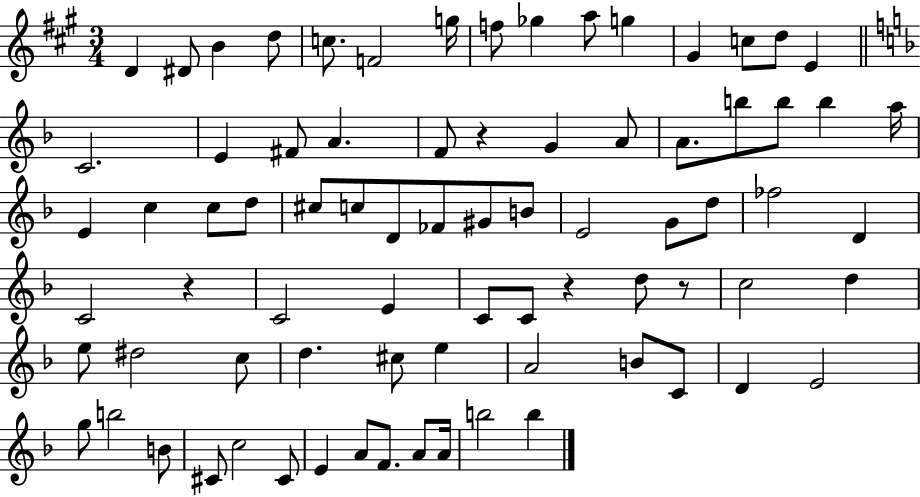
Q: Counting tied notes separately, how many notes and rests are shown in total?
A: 78